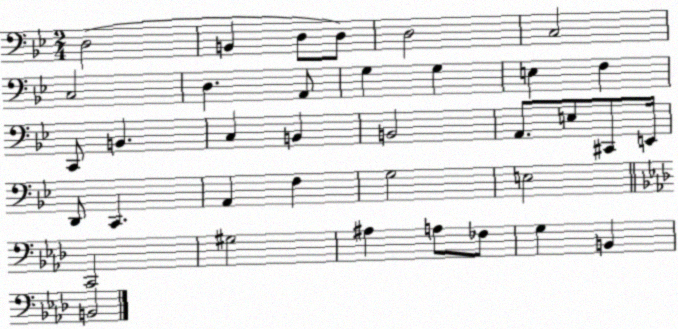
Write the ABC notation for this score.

X:1
T:
M:2/4
L:1/8
K:Bb clef=bass
(D,4 | =B,,2 D, D,) | D,4 | C,4 |
C,4 | D,3 A,, | G,2 G,2 | =E,2 F,2 |
C,, =B,,3 | C,2 =B,,2 | =B,,4 | A,,3/2 =E, ^C,, =E,,/2 |
D,, C,,3 | A,,2 F,2 | G,4 | =E,4 ||
K:Ab clef=bass
C,,4 | ^G,4 | ^A,2 =A, _F, | G,2 =B,,2 |
=B,,4 |]